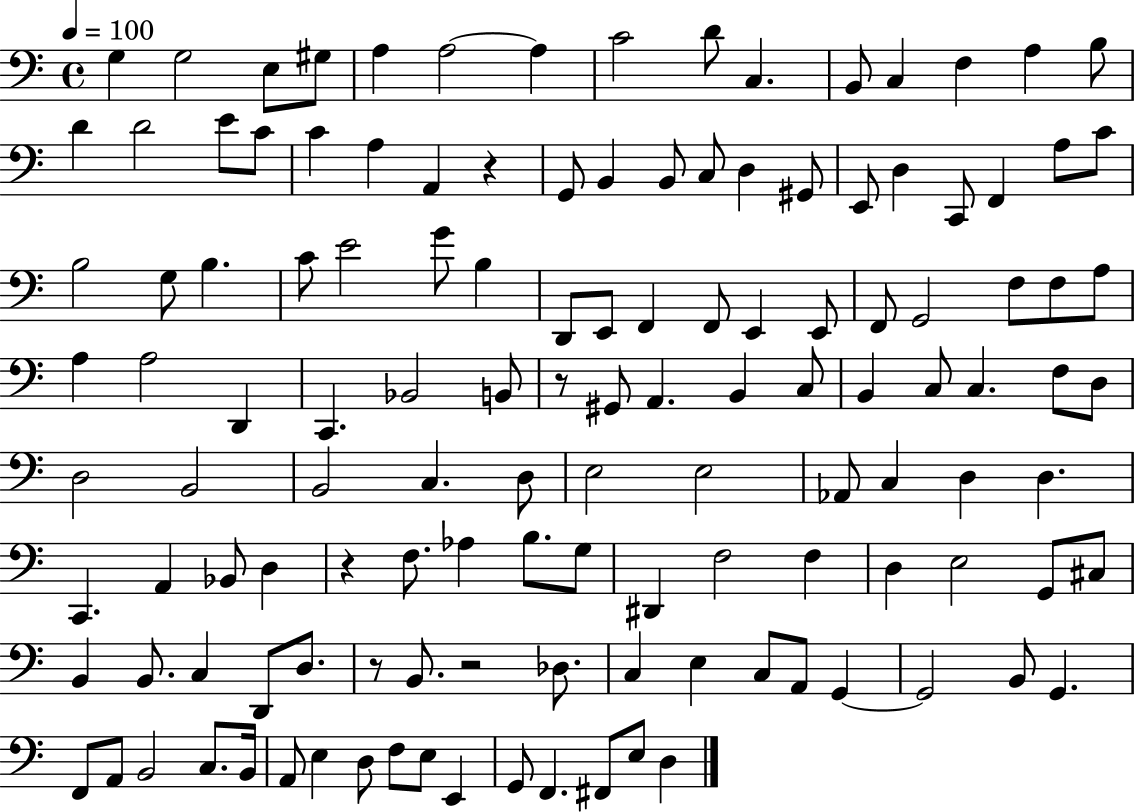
G3/q G3/h E3/e G#3/e A3/q A3/h A3/q C4/h D4/e C3/q. B2/e C3/q F3/q A3/q B3/e D4/q D4/h E4/e C4/e C4/q A3/q A2/q R/q G2/e B2/q B2/e C3/e D3/q G#2/e E2/e D3/q C2/e F2/q A3/e C4/e B3/h G3/e B3/q. C4/e E4/h G4/e B3/q D2/e E2/e F2/q F2/e E2/q E2/e F2/e G2/h F3/e F3/e A3/e A3/q A3/h D2/q C2/q. Bb2/h B2/e R/e G#2/e A2/q. B2/q C3/e B2/q C3/e C3/q. F3/e D3/e D3/h B2/h B2/h C3/q. D3/e E3/h E3/h Ab2/e C3/q D3/q D3/q. C2/q. A2/q Bb2/e D3/q R/q F3/e. Ab3/q B3/e. G3/e D#2/q F3/h F3/q D3/q E3/h G2/e C#3/e B2/q B2/e. C3/q D2/e D3/e. R/e B2/e. R/h Db3/e. C3/q E3/q C3/e A2/e G2/q G2/h B2/e G2/q. F2/e A2/e B2/h C3/e. B2/s A2/e E3/q D3/e F3/e E3/e E2/q G2/e F2/q. F#2/e E3/e D3/q